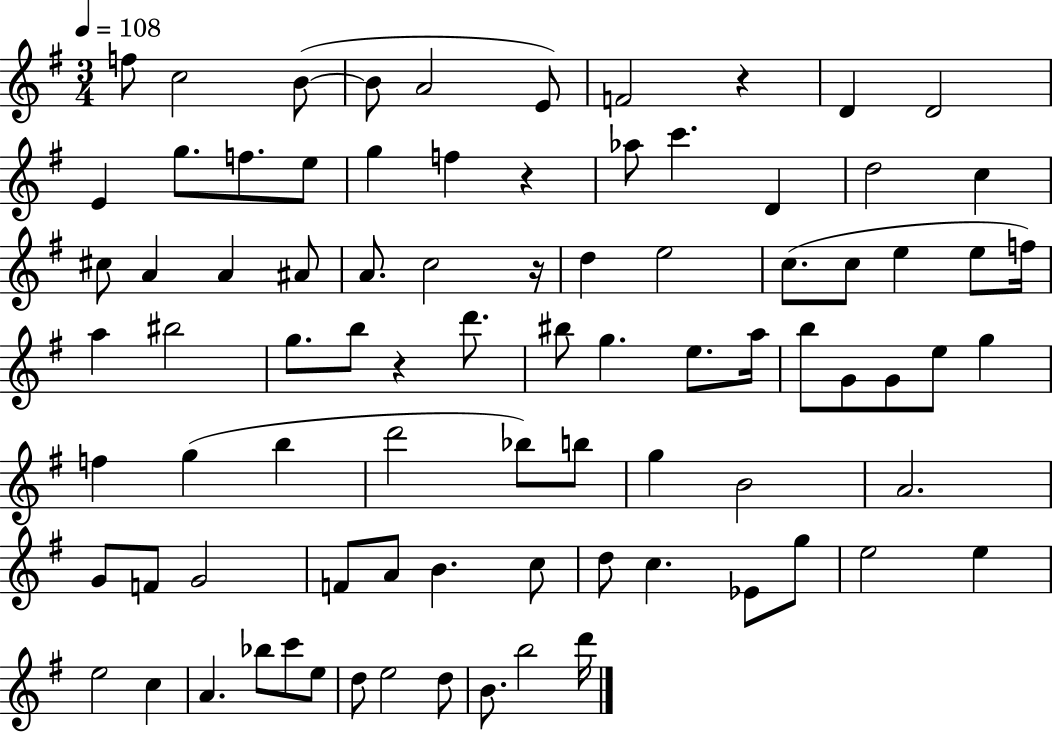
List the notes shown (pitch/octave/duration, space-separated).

F5/e C5/h B4/e B4/e A4/h E4/e F4/h R/q D4/q D4/h E4/q G5/e. F5/e. E5/e G5/q F5/q R/q Ab5/e C6/q. D4/q D5/h C5/q C#5/e A4/q A4/q A#4/e A4/e. C5/h R/s D5/q E5/h C5/e. C5/e E5/q E5/e F5/s A5/q B#5/h G5/e. B5/e R/q D6/e. B#5/e G5/q. E5/e. A5/s B5/e G4/e G4/e E5/e G5/q F5/q G5/q B5/q D6/h Bb5/e B5/e G5/q B4/h A4/h. G4/e F4/e G4/h F4/e A4/e B4/q. C5/e D5/e C5/q. Eb4/e G5/e E5/h E5/q E5/h C5/q A4/q. Bb5/e C6/e E5/e D5/e E5/h D5/e B4/e. B5/h D6/s